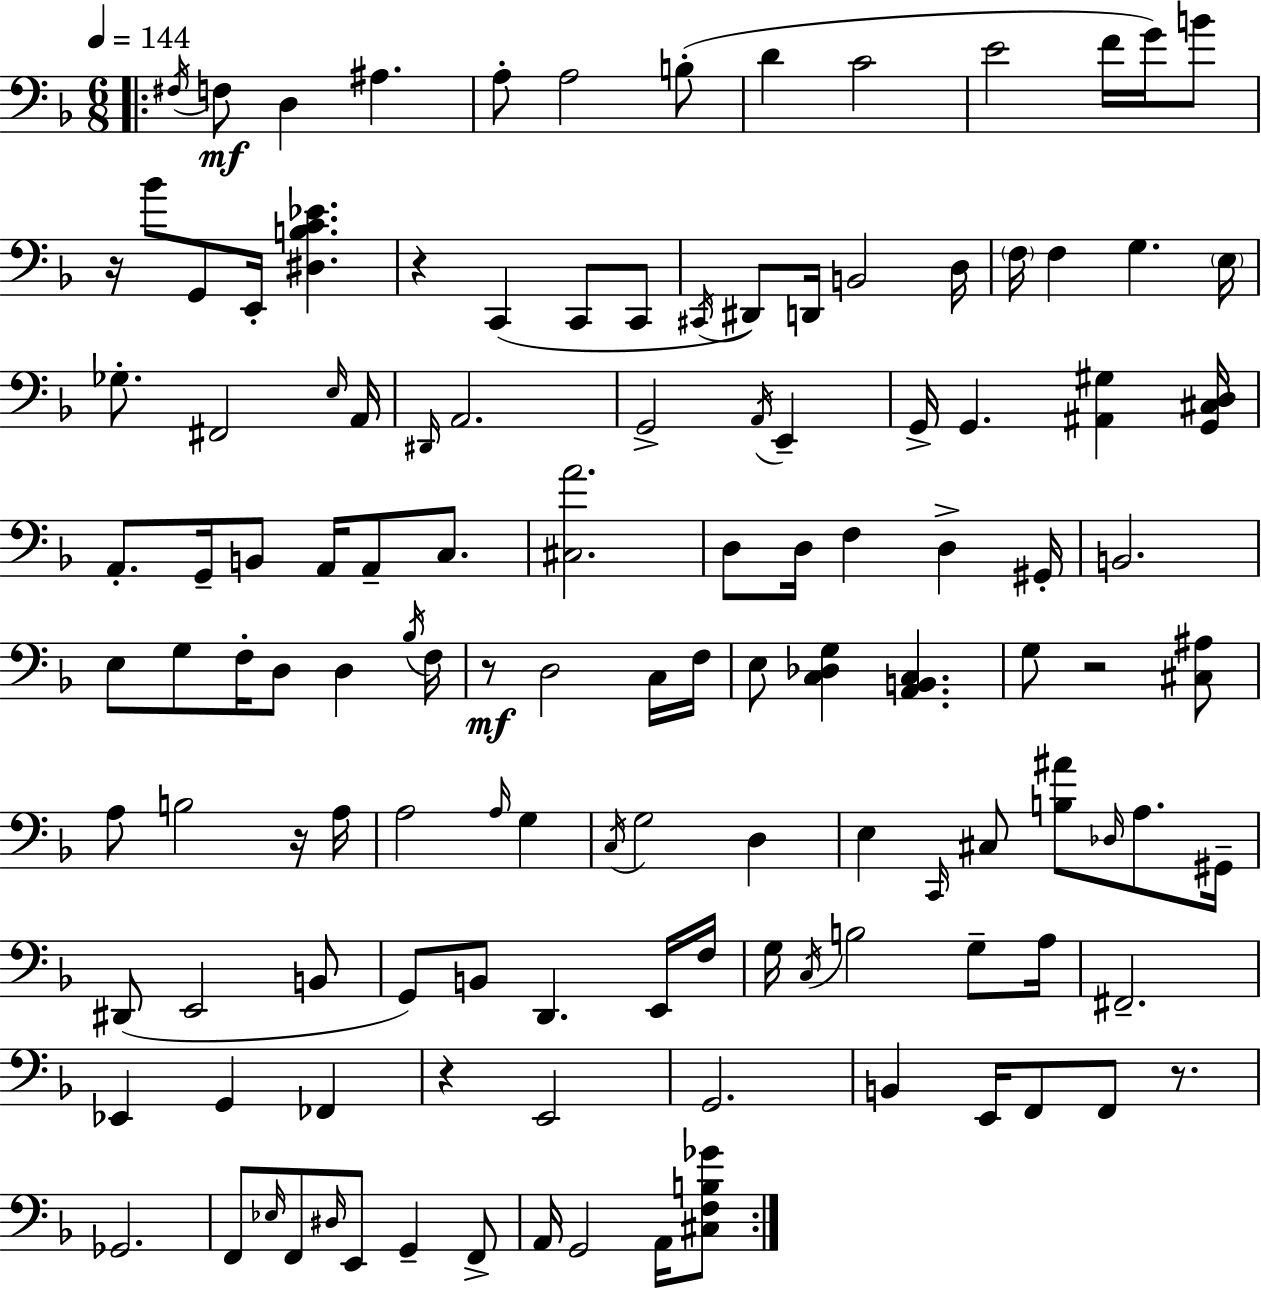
{F#3/s} F3/e D3/q A#3/q. A3/e A3/h B3/e D4/q C4/h E4/h F4/s G4/s B4/e R/s Bb4/e G2/e E2/s [D#3,B3,C4,Eb4]/q. R/q C2/q C2/e C2/e {C#2/s} D#2/e D2/s B2/h D3/s F3/s F3/q G3/q. E3/s Gb3/e. F#2/h {E3/s} A2/s {D#2/s} A2/h. G2/h {A2/s} E2/q G2/s G2/q. [A#2,G#3]/q [G2,C#3,D3]/s A2/e. G2/s B2/e A2/s A2/e C3/e. [C#3,A4]/h. D3/e D3/s F3/q D3/q G#2/s B2/h. E3/e G3/e F3/s D3/e D3/q {Bb3/s} F3/s R/e D3/h C3/s F3/s E3/e [C3,Db3,G3]/q [A2,B2,C3]/q. G3/e R/h [C#3,A#3]/e A3/e B3/h R/s A3/s A3/h {A3/s} G3/q {C3/s} G3/h D3/q E3/q {C2/s} C#3/e [B3,A#4]/e {Db3/s} A3/e. G#2/s D#2/e E2/h B2/e G2/e B2/e D2/q. E2/s F3/s G3/s {C3/s} B3/h G3/e A3/s F#2/h. Eb2/q G2/q Fb2/q R/q E2/h G2/h. B2/q E2/s F2/e F2/e R/e. Gb2/h. F2/e {Eb3/s} F2/e {D#3/s} E2/e G2/q F2/e A2/s G2/h A2/s [C#3,F3,B3,Gb4]/e